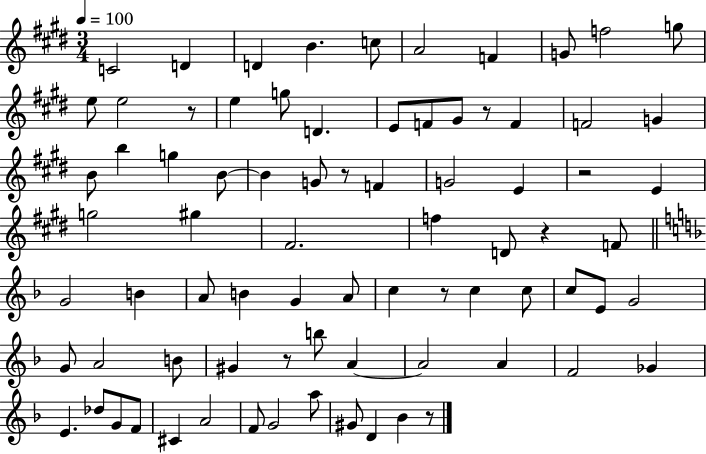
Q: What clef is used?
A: treble